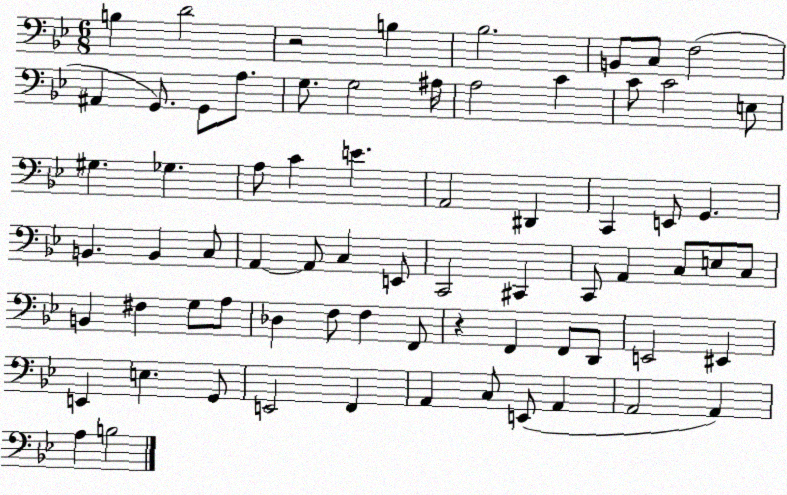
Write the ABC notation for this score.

X:1
T:
M:6/8
L:1/8
K:Bb clef=bass
=B,2 D4 | z4 =B,2 | B,6 | =B,, C, (F,4 |
^A,,2 G,,3/2) G,, =A,3/2 | G,3/2 G,4 ^A,/2 | A,4 C2 | C C4 =E, |
^G,3 _G,3 | A, C2 =E3 | A,,4 ^D,,2 | C,,2 =E,, G,,3 |
=B,,3 =B,,2 C, | A,,2- A,, C,2 =E,, | C,,4 ^C,,2 | C,, A,,2 C, =E, C, |
=B,,2 ^F,2 G, A, | _D,2 F, F,2 F,, | z2 F,,2 F,, D,, | =E,,4 ^E,,2 |
=E,,2 =E,3 G,, | =E,,4 F,,2 | A,,2 C, (=E,, A,,2 | A,,4 A,,2) |
A,2 =B,4 |]